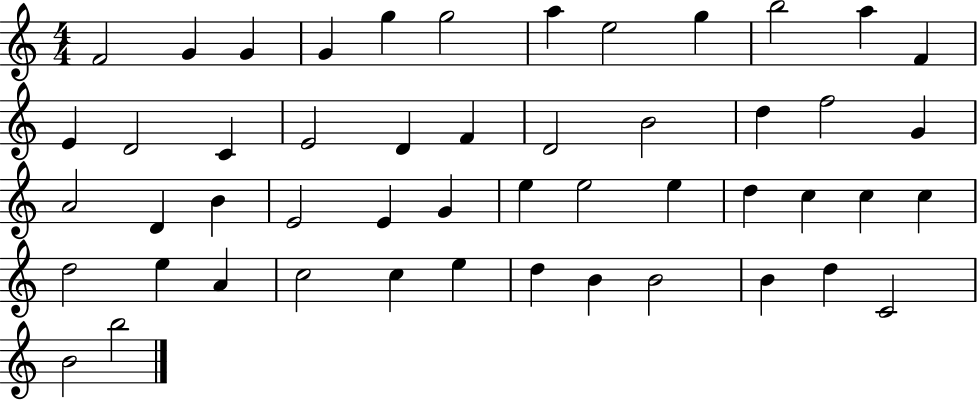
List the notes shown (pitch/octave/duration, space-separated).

F4/h G4/q G4/q G4/q G5/q G5/h A5/q E5/h G5/q B5/h A5/q F4/q E4/q D4/h C4/q E4/h D4/q F4/q D4/h B4/h D5/q F5/h G4/q A4/h D4/q B4/q E4/h E4/q G4/q E5/q E5/h E5/q D5/q C5/q C5/q C5/q D5/h E5/q A4/q C5/h C5/q E5/q D5/q B4/q B4/h B4/q D5/q C4/h B4/h B5/h